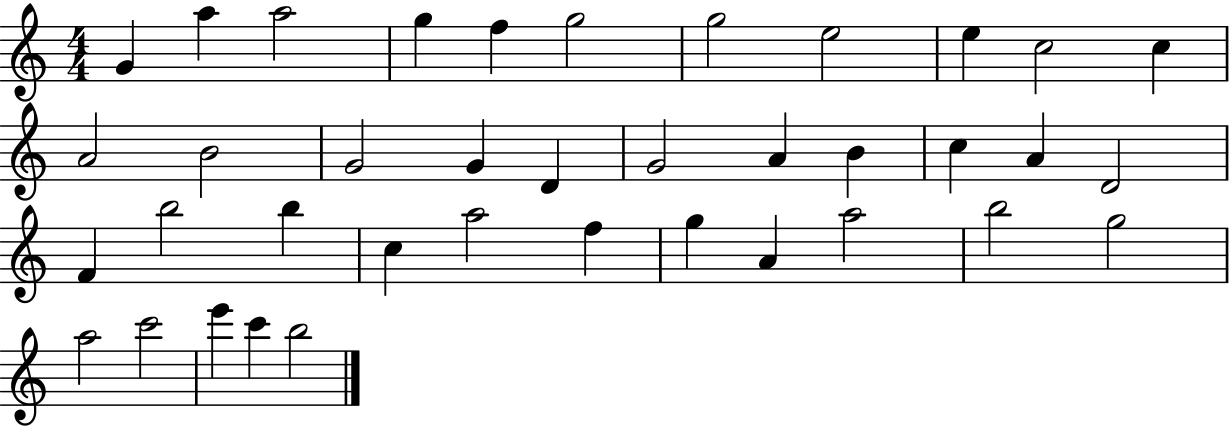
G4/q A5/q A5/h G5/q F5/q G5/h G5/h E5/h E5/q C5/h C5/q A4/h B4/h G4/h G4/q D4/q G4/h A4/q B4/q C5/q A4/q D4/h F4/q B5/h B5/q C5/q A5/h F5/q G5/q A4/q A5/h B5/h G5/h A5/h C6/h E6/q C6/q B5/h